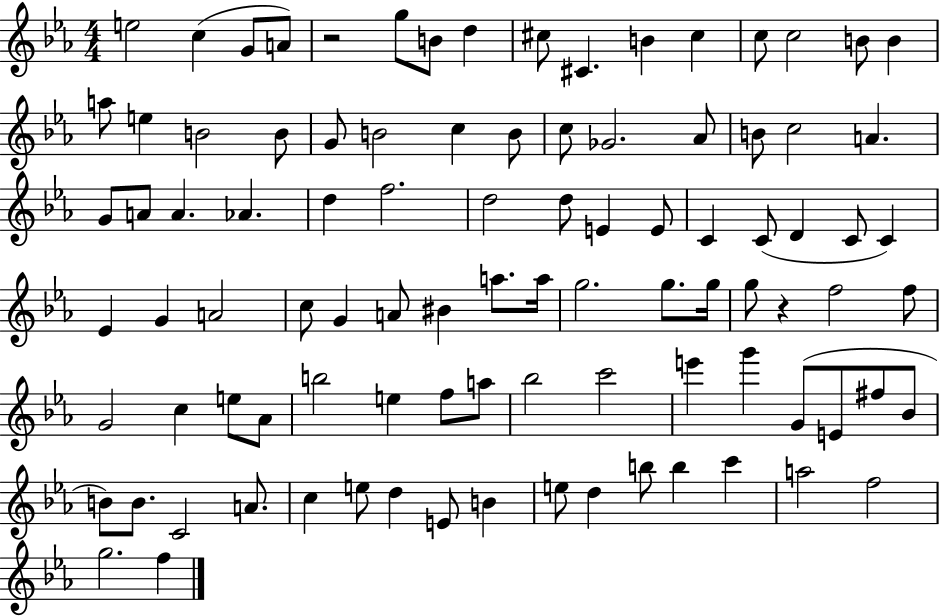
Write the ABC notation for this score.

X:1
T:
M:4/4
L:1/8
K:Eb
=e4 (c2 G =A) | z4 g =B d2 | ^c ^C3 =B2 ^c2 | c c4 =B =B2 |
=a =e2 =B4 =B | G =B4 c2 =B | c _G6 A | =B c4 =A3 |
G =A =A3 _A3 | d2 f6 | d4 d =E2 =E | C2 (C D2 C C2) |
E2 G2 =A4 | c G2 =A ^B2 =a3/2 =a/2 | g6 g3/2 g/2 | g z2 f4 f |
G4 c2 =e A | =b4 =e2 f =a | b4 c'4 | =e'2 g'2 (G =E ^f B |
=B) =B3/2 C4 =A3/2 | c2 =e d2 =E =B2 | =e d2 =b =b2 c'2 | =a4 f4 |
g6 f2 |]